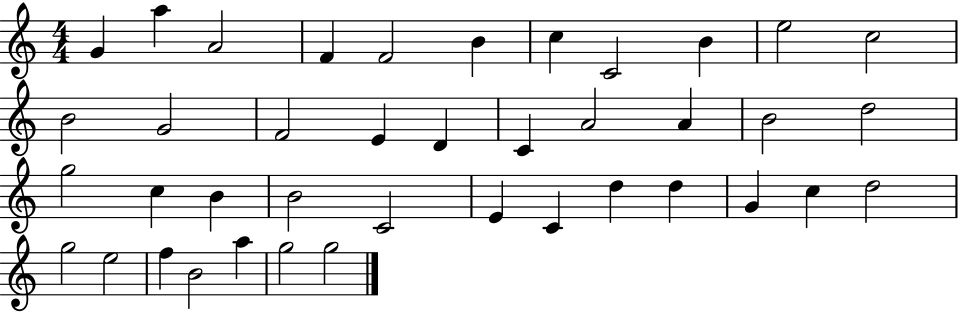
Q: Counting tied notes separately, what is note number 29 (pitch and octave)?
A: D5